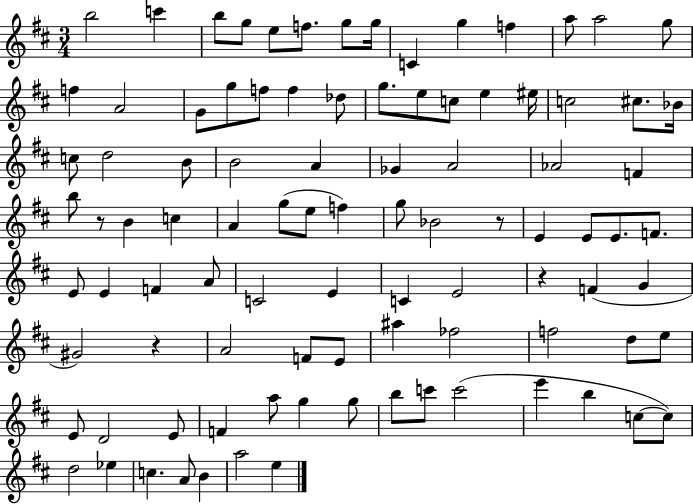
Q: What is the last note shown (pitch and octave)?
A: E5